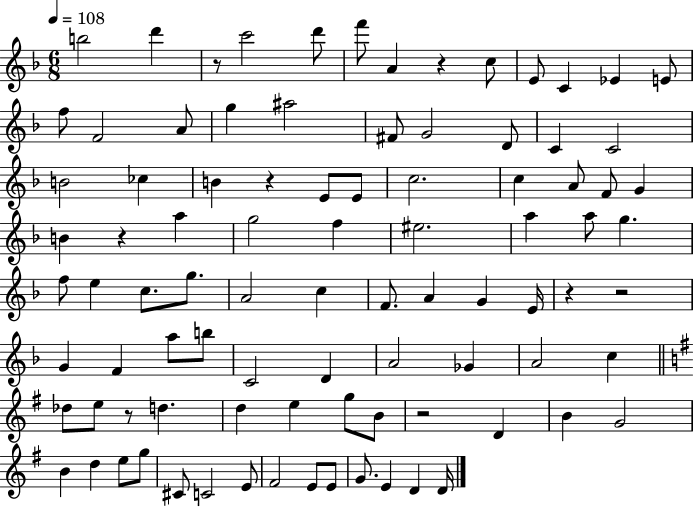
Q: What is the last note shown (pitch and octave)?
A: D4